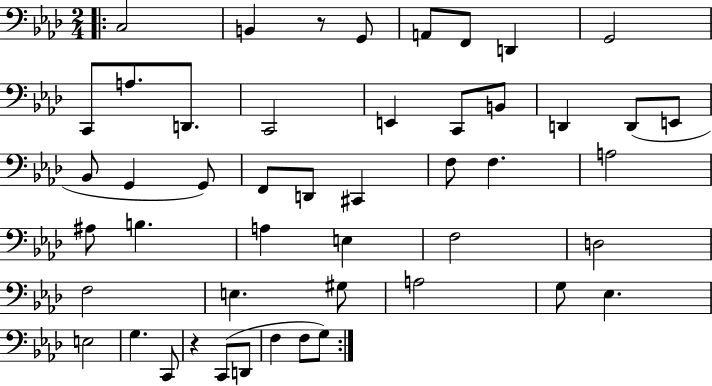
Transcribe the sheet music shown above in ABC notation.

X:1
T:
M:2/4
L:1/8
K:Ab clef=bass
|: C,4 | =B,,2 z G,, | =A,, F,, =D,,2 | G,,4 |
C,, =A,3/2 =D,,3/2 | C,,4 | =E,,2 C,, =B,, | =D,,2 (=D,, =E,, |
B,, G,,2 G,,) | F,, =D,, ^C,,2 | F, F,3 | =A,4 |
^A, =B,3 | =A,2 =E,2 | F,4 | =D,4 |
F,4 | =E,3 ^G, | =A,4 | G, E,3 |
=E,4 | G,3 C,, | z2 (C,, =D,, | F,2 F, G,) :|